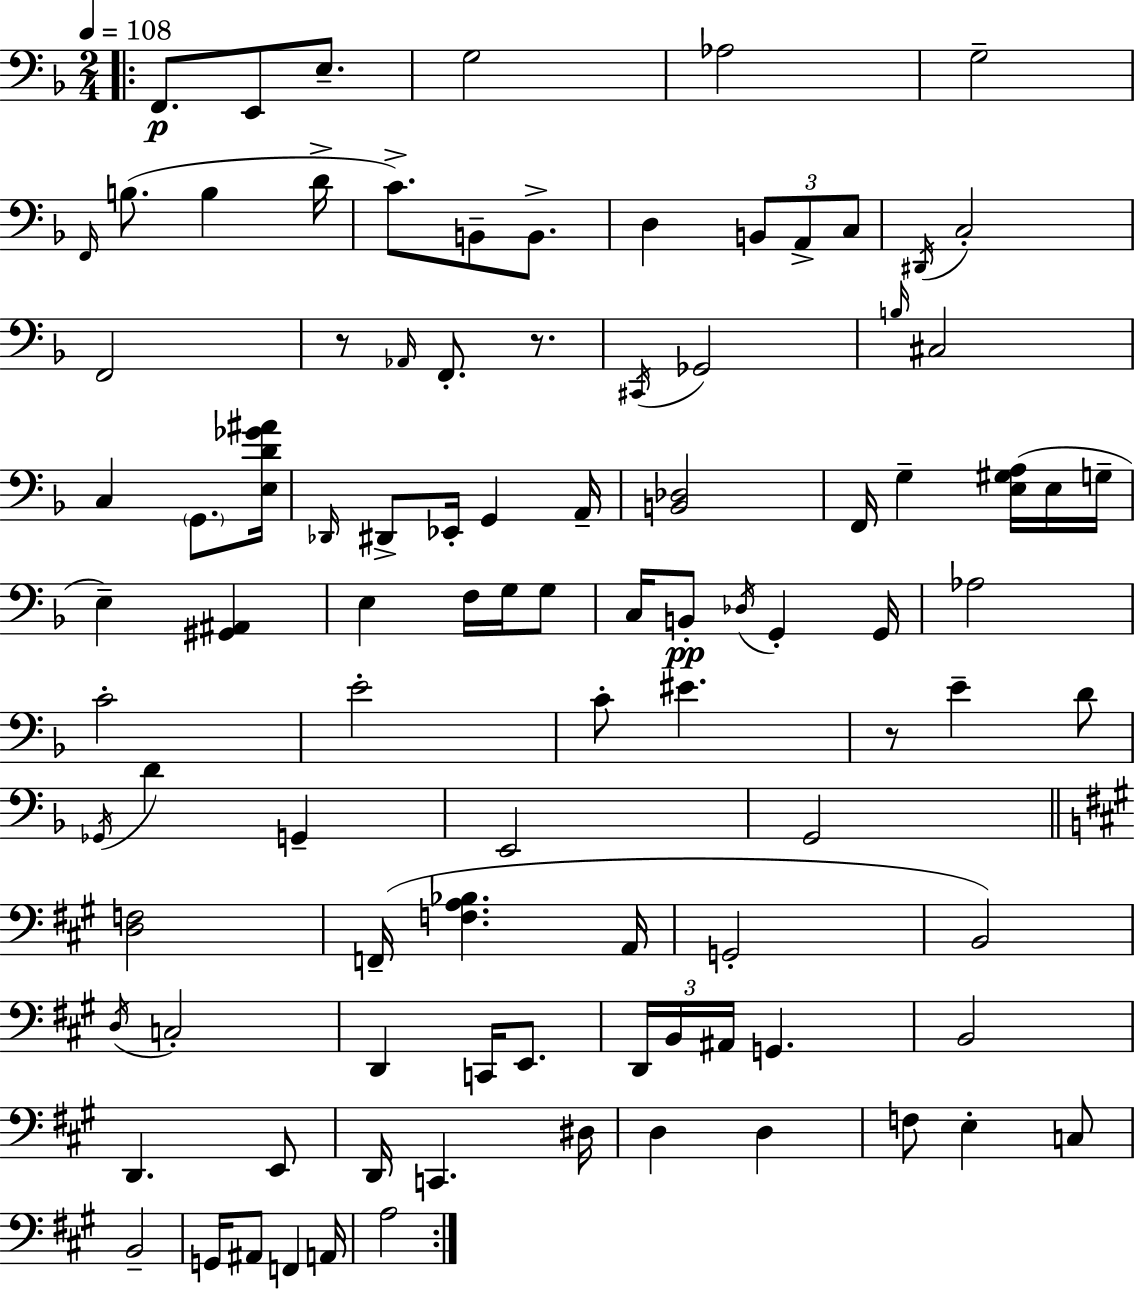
F2/e. E2/e E3/e. G3/h Ab3/h G3/h {F2/s} B3/e. B3/q D4/s C4/e. B2/e B2/e. D3/q 3(B2/e A2/e C3/e) {D#2/s} C3/h F2/h R/e {Ab2/s} F2/e. R/e. {C#2/s} Gb2/h {B3/s} C#3/h C3/q G2/e. [E3,D4,Gb4,A#4]/s {Db2/s} D#2/e Eb2/s G2/q A2/s [B2,Db3]/h F2/s G3/q [E3,G#3,A3]/s E3/s G3/s E3/q [G#2,A#2]/q E3/q F3/s G3/s G3/e C3/s B2/e {Db3/s} G2/q G2/s Ab3/h C4/h E4/h C4/e E#4/q. R/e E4/q D4/e {Gb2/s} D4/q G2/q E2/h G2/h [D3,F3]/h F2/s [F3,A3,Bb3]/q. A2/s G2/h B2/h {D3/s} C3/h D2/q C2/s E2/e. 3(D2/s B2/s A#2/s) G2/q. B2/h D2/q. E2/e D2/s C2/q. D#3/s D3/q D3/q F3/e E3/q C3/e B2/h G2/s A#2/e F2/q A2/s A3/h